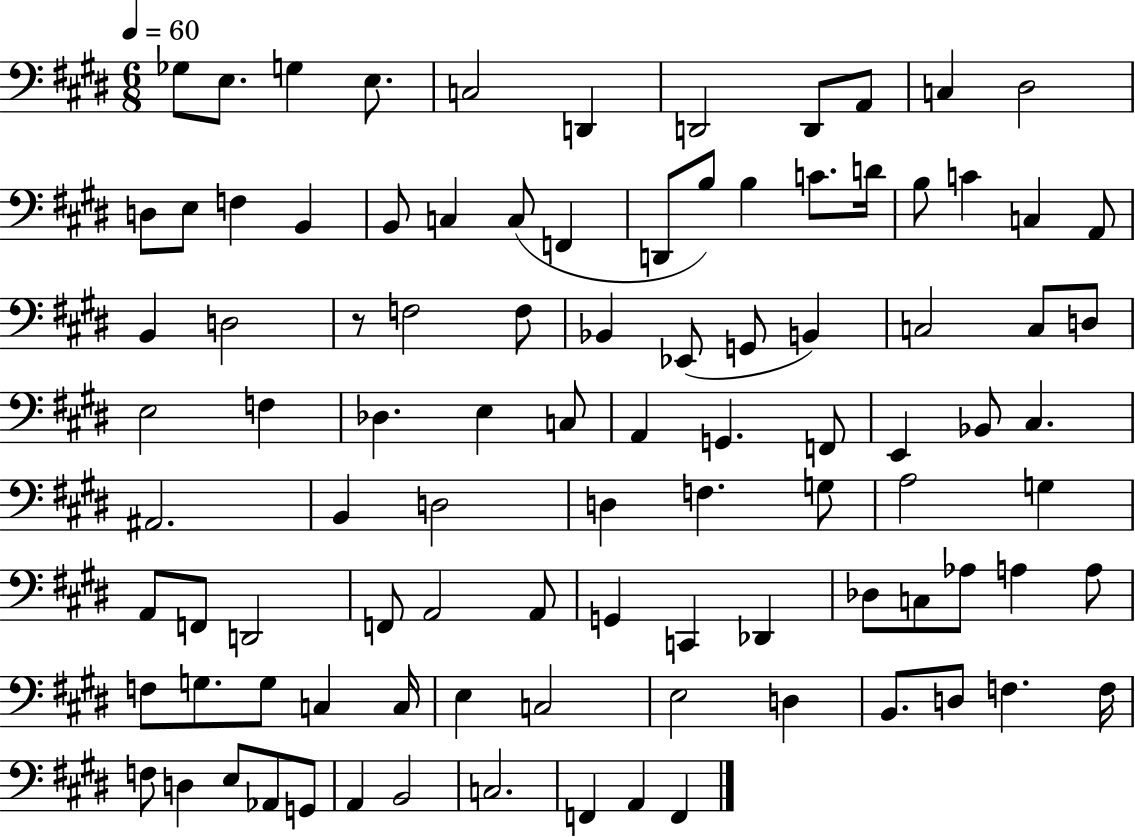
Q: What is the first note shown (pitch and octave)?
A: Gb3